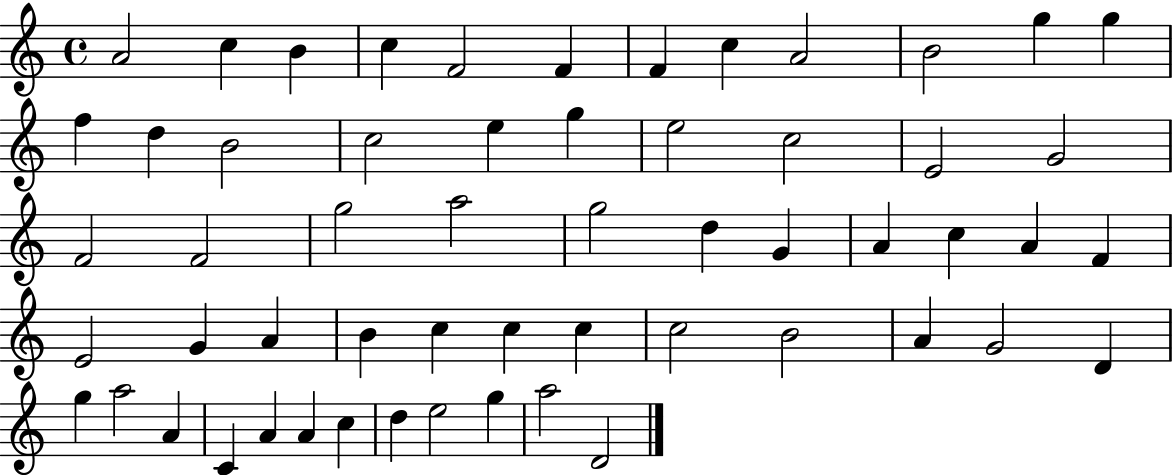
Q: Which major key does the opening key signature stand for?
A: C major